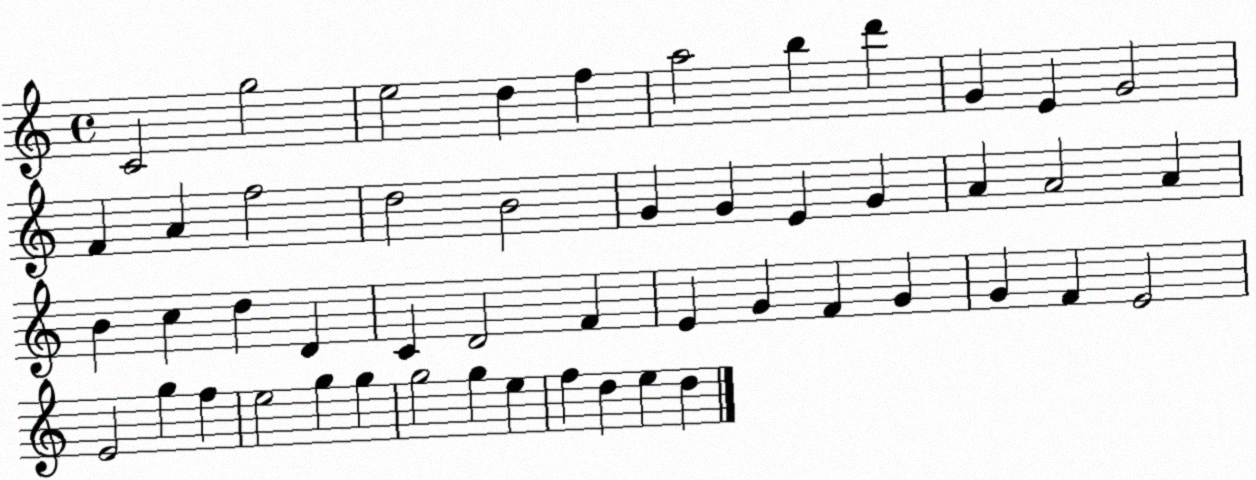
X:1
T:
M:C
L:1/8
K:C
C4 g4 | e4 d2 f2 | a4 b2 d'2 | G2 E2 G4 |
F2 A2 f4 | d4 B4 | G2 G2 E2 G2 | A2 A4 A2 |
B2 c2 d2 D2 | C2 D4 F2 | E2 G2 F2 G2 | G2 F2 E4 |
E4 g2 f2 | e4 g2 g2 | g4 g2 e2 | f2 d2 e2 d2 |]